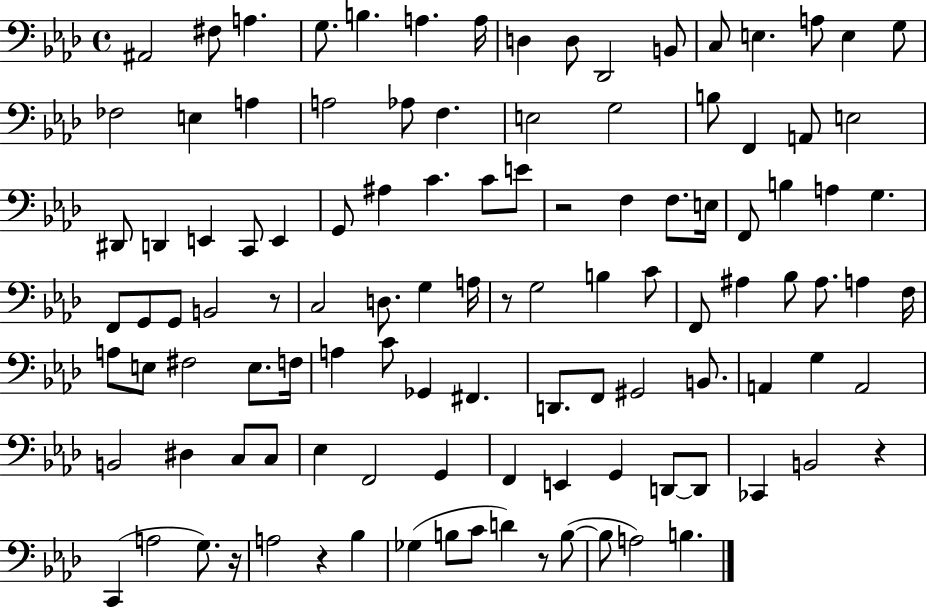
X:1
T:
M:C
L:1/8
K:Ab clef=bass
^A,,4 ^F, =A,3 | G,3/2 =B,3 =A,3 =A,/2 | =D,2 =D, _D,,4 =B,, | C, =E,3 =A, =E,2 G, |
_F,4 =E,2 =A,2 | =A,4 _A, F,3 | =E,4 G,4 | =B, F,,2 =A,, =E,4 |
^D,, =D,,2 =E,,2 C,, =E,,2 | G,, ^A,2 C3 C =E | z4 F,2 F,3/2 =E,/2 | F,, =B,2 =A,2 G,3 |
F,, G,, G,, =B,,4 z | C,4 =D,3/2 G,2 =A,/2 | z G,4 =B,2 C | F,, ^A,2 B, ^A,3/2 =A,2 F,/2 |
=A, =E, ^F,4 =E,3/2 =F,/2 | =A,2 C _G,,2 ^F,,3 | =D,,3/2 F,, ^G,,4 =B,,3/2 | =A,,2 G,2 =A,,4 |
=B,,4 ^D,2 C, C, | E,2 F,,4 G,,2 | F,,2 =E,,2 G,,2 =D,,- =D,, | _C,,2 =B,,4 z2 |
(C,,2 =A,4 G,3/2) z/2 | =A,4 z2 B,2 | (_G,2 =B, C =D2) z (=B,- | =B, =A,4) =B,3 |]